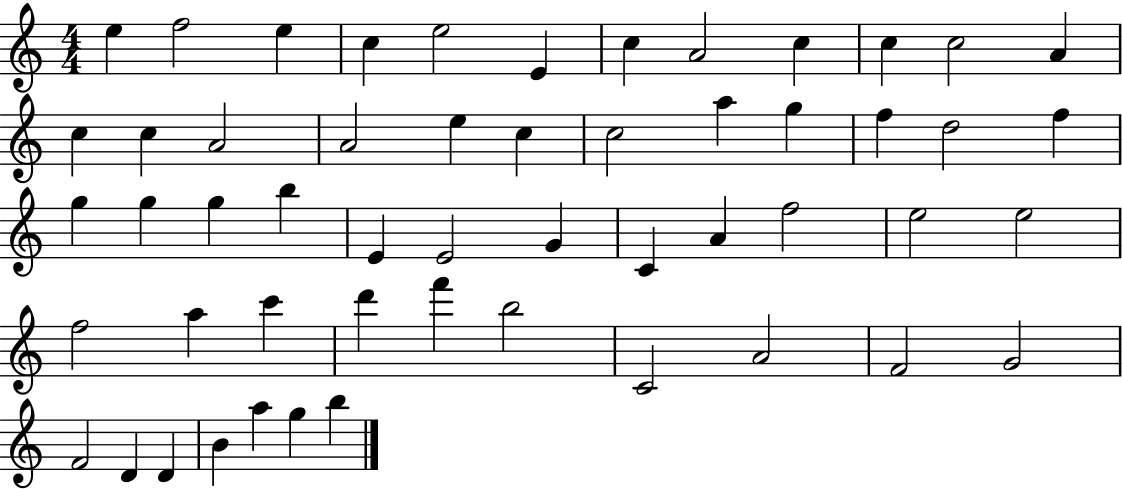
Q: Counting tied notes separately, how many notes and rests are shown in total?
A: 53